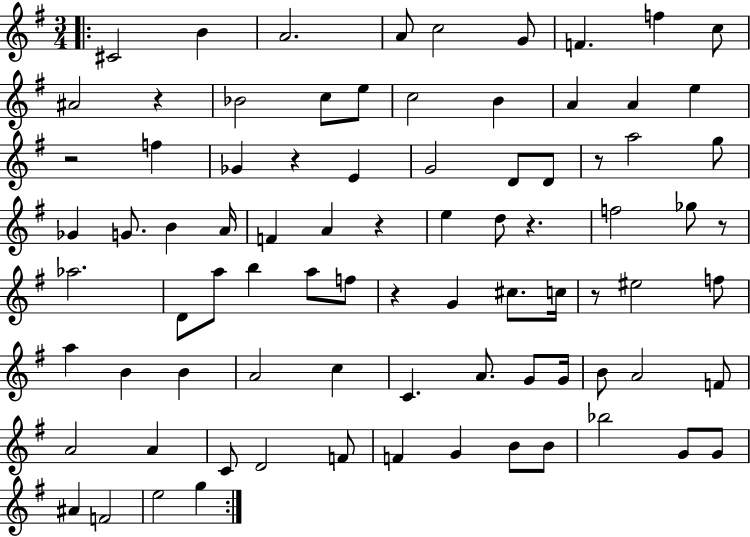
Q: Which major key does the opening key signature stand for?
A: G major